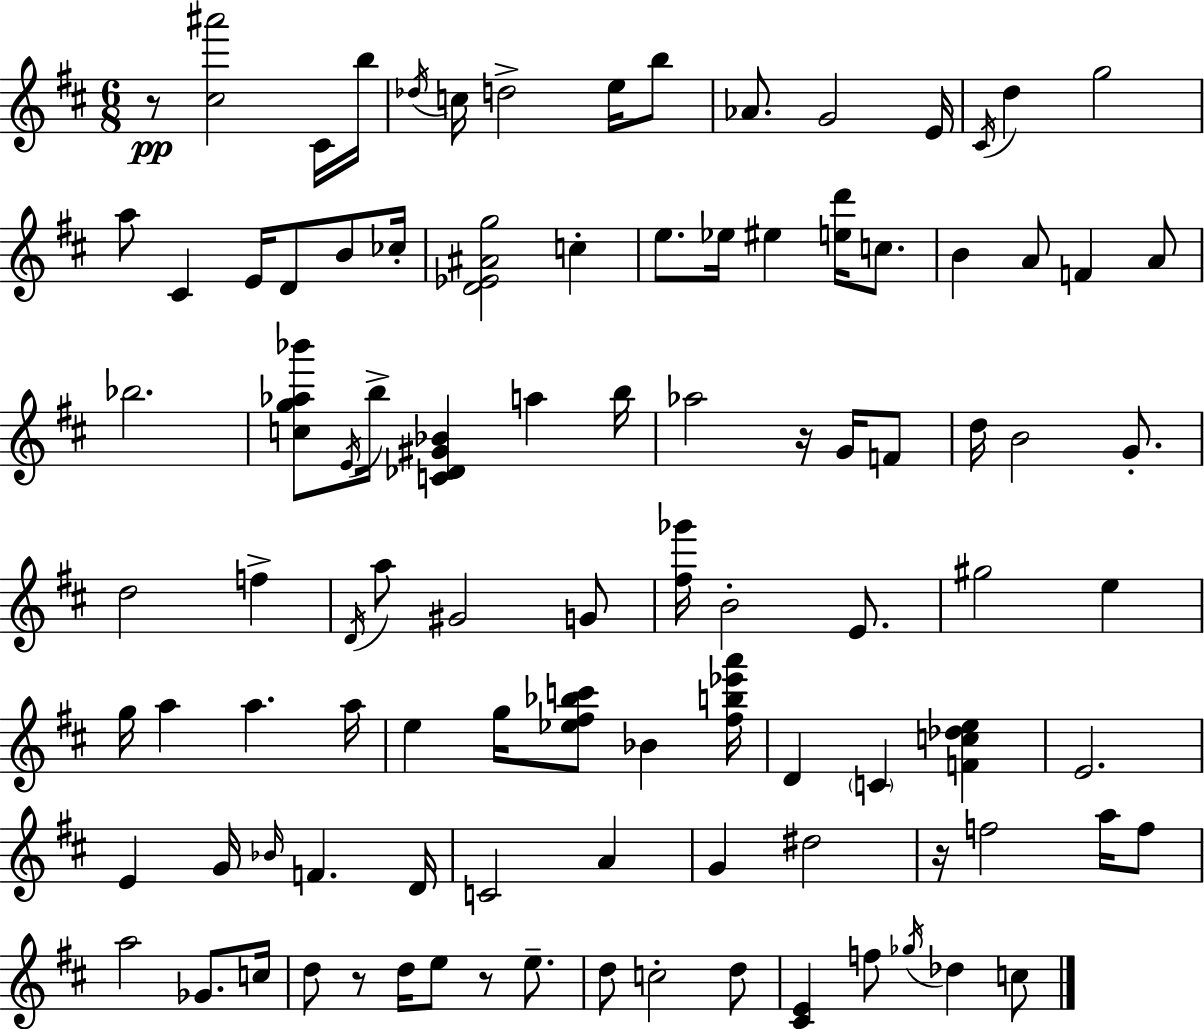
R/e [C#5,A#6]/h C#4/s B5/s {Db5/s} C5/s D5/h E5/s B5/e Ab4/e. G4/h E4/s {C#4/s} D5/q G5/h A5/e C#4/q E4/s D4/e B4/e Cb5/s [D4,Eb4,A#4,G5]/h C5/q E5/e. Eb5/s E#5/q [E5,D6]/s C5/e. B4/q A4/e F4/q A4/e Bb5/h. [C5,G5,Ab5,Bb6]/e {E4/s} B5/s [C4,Db4,G#4,Bb4]/q A5/q B5/s Ab5/h R/s G4/s F4/e D5/s B4/h G4/e. D5/h F5/q {D4/s} A5/e G#4/h G4/e [F#5,Gb6]/s B4/h E4/e. G#5/h E5/q G5/s A5/q A5/q. A5/s E5/q G5/s [Eb5,F#5,Bb5,C6]/e Bb4/q [F#5,B5,Eb6,A6]/s D4/q C4/q [F4,C5,Db5,E5]/q E4/h. E4/q G4/s {Bb4/s} F4/q. D4/s C4/h A4/q G4/q D#5/h R/s F5/h A5/s F5/e A5/h Gb4/e. C5/s D5/e R/e D5/s E5/e R/e E5/e. D5/e C5/h D5/e [C#4,E4]/q F5/e {Gb5/s} Db5/q C5/e